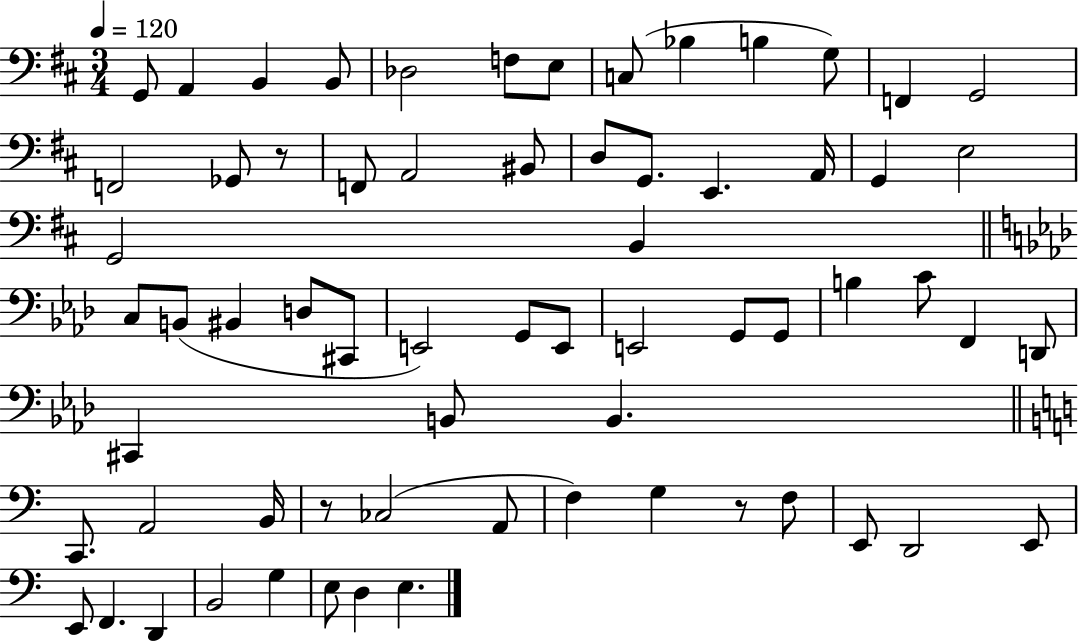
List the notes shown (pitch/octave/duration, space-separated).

G2/e A2/q B2/q B2/e Db3/h F3/e E3/e C3/e Bb3/q B3/q G3/e F2/q G2/h F2/h Gb2/e R/e F2/e A2/h B#2/e D3/e G2/e. E2/q. A2/s G2/q E3/h G2/h B2/q C3/e B2/e B#2/q D3/e C#2/e E2/h G2/e E2/e E2/h G2/e G2/e B3/q C4/e F2/q D2/e C#2/q B2/e B2/q. C2/e. A2/h B2/s R/e Cb3/h A2/e F3/q G3/q R/e F3/e E2/e D2/h E2/e E2/e F2/q. D2/q B2/h G3/q E3/e D3/q E3/q.